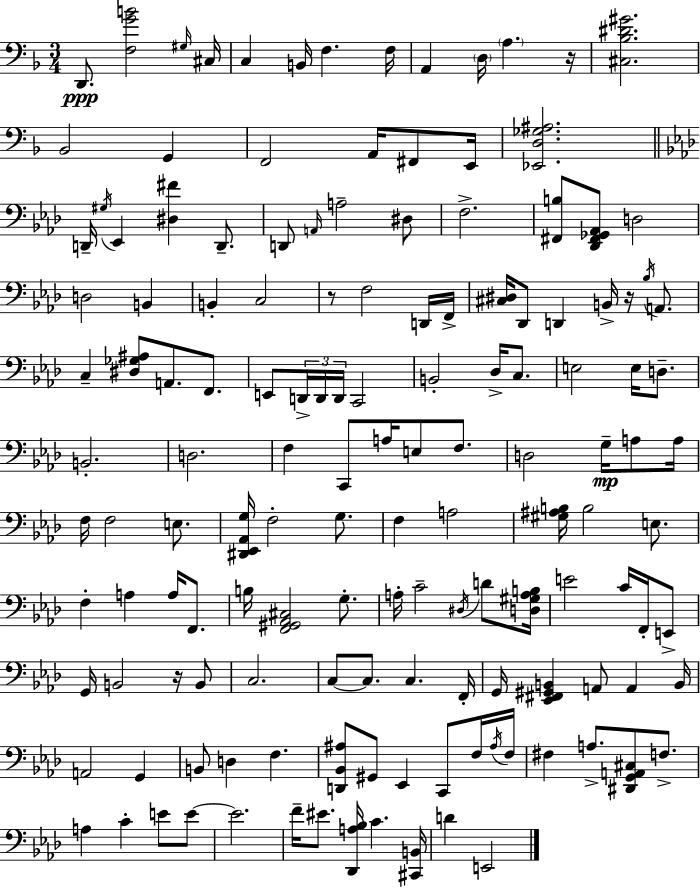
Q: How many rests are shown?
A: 4